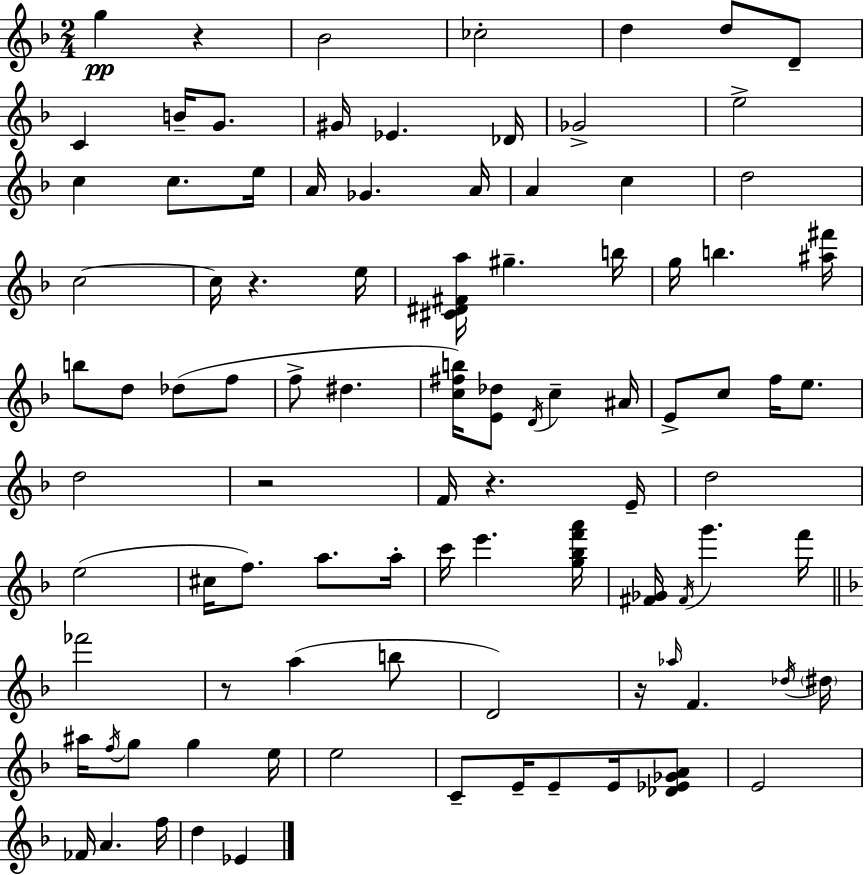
{
  \clef treble
  \numericTimeSignature
  \time 2/4
  \key f \major
  g''4\pp r4 | bes'2 | ces''2-. | d''4 d''8 d'8-- | \break c'4 b'16-- g'8. | gis'16 ees'4. des'16 | ges'2-> | e''2-> | \break c''4 c''8. e''16 | a'16 ges'4. a'16 | a'4 c''4 | d''2 | \break c''2~ | c''16 r4. e''16 | <cis' dis' fis' a''>16 gis''4.-- b''16 | g''16 b''4. <ais'' fis'''>16 | \break b''8 d''8 des''8( f''8 | f''8-> dis''4. | <c'' fis'' b''>16) <e' des''>8 \acciaccatura { d'16 } c''4-- ais'16 | e'8-> c''8 f''16 e''8. | \break d''2 | r2 | f'16 r4. e'16-- | d''2 | \break e''2( | cis''16 f''8.) a''8. a''16-. | c'''16 e'''4. <g'' bes'' f''' a'''>16 | <fis' ges'>16 \acciaccatura { fis'16 } g'''4. f'''16 | \break \bar "||" \break \key d \minor fes'''2 | r8 a''4( b''8 | d'2) | r16 \grace { aes''16 } f'4. \acciaccatura { des''16 } \parenthesize dis''16 | \break ais''16 \acciaccatura { f''16 } g''8 g''4 e''16 | e''2 | c'8-- e'16-- e'8-- e'16 <des' ees' ges' a'>8 | e'2 | \break fes'16 a'4. f''16 | d''4 ees'4 | \bar "|."
}